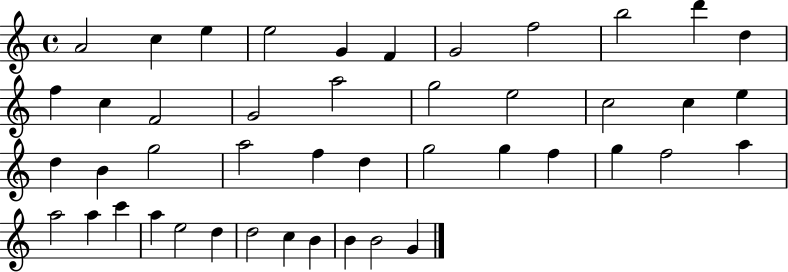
A4/h C5/q E5/q E5/h G4/q F4/q G4/h F5/h B5/h D6/q D5/q F5/q C5/q F4/h G4/h A5/h G5/h E5/h C5/h C5/q E5/q D5/q B4/q G5/h A5/h F5/q D5/q G5/h G5/q F5/q G5/q F5/h A5/q A5/h A5/q C6/q A5/q E5/h D5/q D5/h C5/q B4/q B4/q B4/h G4/q